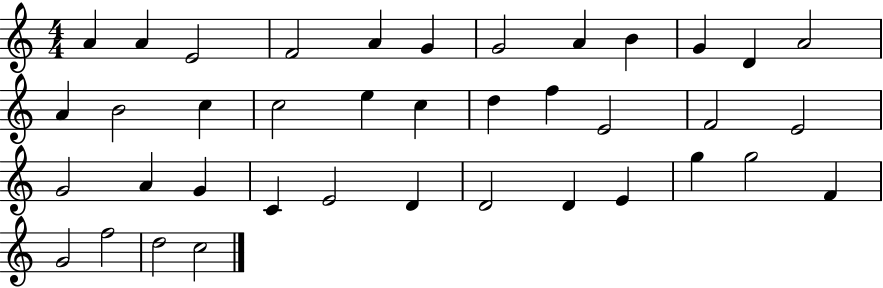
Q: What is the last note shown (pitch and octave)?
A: C5